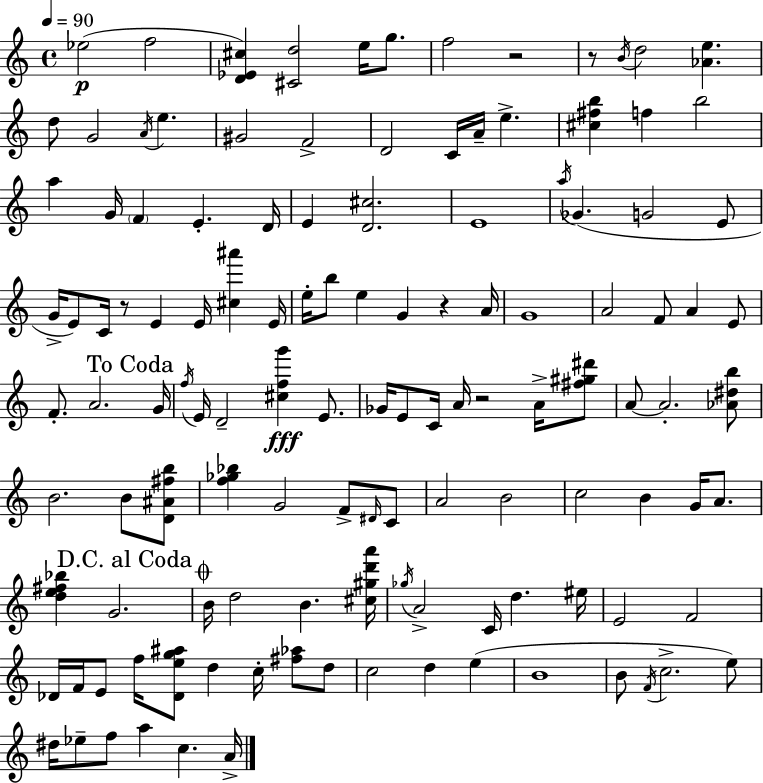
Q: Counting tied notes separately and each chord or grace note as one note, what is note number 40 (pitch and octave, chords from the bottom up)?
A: E4